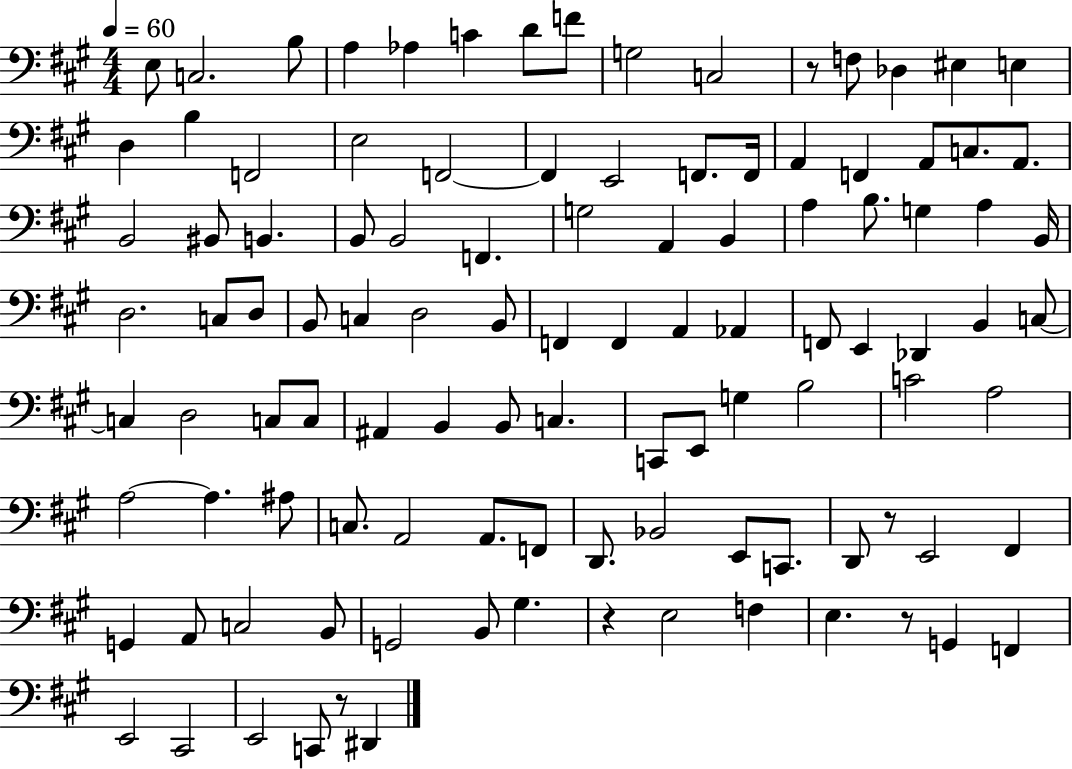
X:1
T:
M:4/4
L:1/8
Q:1/4=60
K:A clef=bass
E, =C,6 B, | A,2 _A,2 =C2 D =F | =G,4 =C,4 | z =F, _D,2 ^E,2 =E,2 |
D,2 B,2 =F,,4 | E,4 =F,,4- | =F,,2 E,,4 =F,,3/2 =F,,/2 | A,,2 =F,,2 A,, =C,3/2 A,,3/2 |
B,,4 ^B,, =B,,3 | B,, B,,4 =F,,3 | =G,4 A,,2 B,,2 | A,2 B,3/2 =G,2 A,2 B,,/2 |
D,6 =C, D, | B,, =C,2 D,4 B,, | =F,,2 =F,,2 A,,2 _A,,2 | =F,, E,,2 _D,,2 B,,2 =C,- |
=C,2 D,4 =C, =C, | ^A,,2 B,,2 B,, =C,3 | =C,, E,, =G,2 B,4 | =C4 A,4 |
A,4- A,3 ^A, | =C,3/2 A,,4 A,,3/2 =F,, | D,,3/2 _B,,4 E,, =C,,3/2 | D,, z E,,4 F,,2 |
=G,,2 A,, =C,4 B,, | =G,,4 B,, ^G,3 | z2 E,4 =F,2 | E,3 z =G,,2 =F,,2 |
E,,4 C,,4 | E,,4 =C,, z ^D,,2 |]